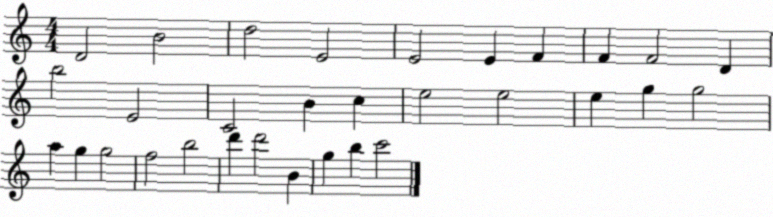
X:1
T:
M:4/4
L:1/8
K:C
D4 B4 | d4 E4 | E4 E2 F2 | F2 F4 D2 |
b4 E4 | C4 B2 c2 | e4 e4 | e2 g2 g4 |
a2 g2 g4 | f4 b4 | d'2 d'4 B2 | g2 b2 c'4 |]